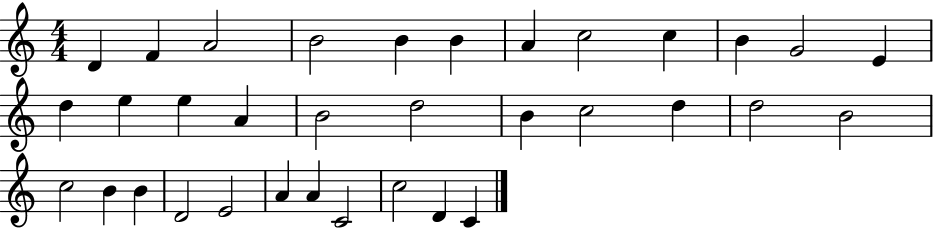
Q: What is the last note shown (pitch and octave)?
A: C4